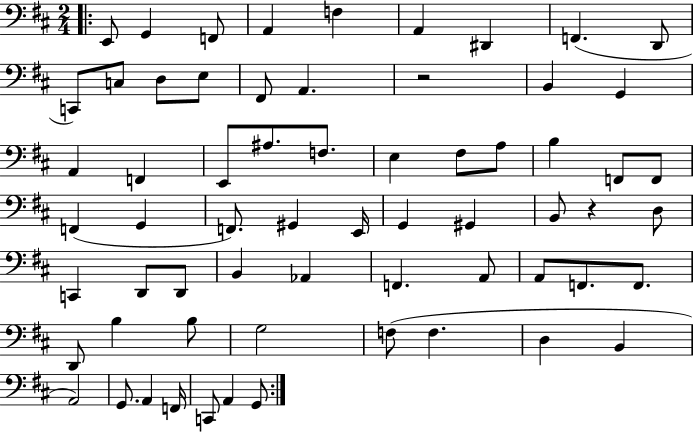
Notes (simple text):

E2/e G2/q F2/e A2/q F3/q A2/q D#2/q F2/q. D2/e C2/e C3/e D3/e E3/e F#2/e A2/q. R/h B2/q G2/q A2/q F2/q E2/e A#3/e. F3/e. E3/q F#3/e A3/e B3/q F2/e F2/e F2/q G2/q F2/e. G#2/q E2/s G2/q G#2/q B2/e R/q D3/e C2/q D2/e D2/e B2/q Ab2/q F2/q. A2/e A2/e F2/e. F2/e. D2/e B3/q B3/e G3/h F3/e F3/q. D3/q B2/q A2/h G2/e. A2/q F2/s C2/e A2/q G2/e